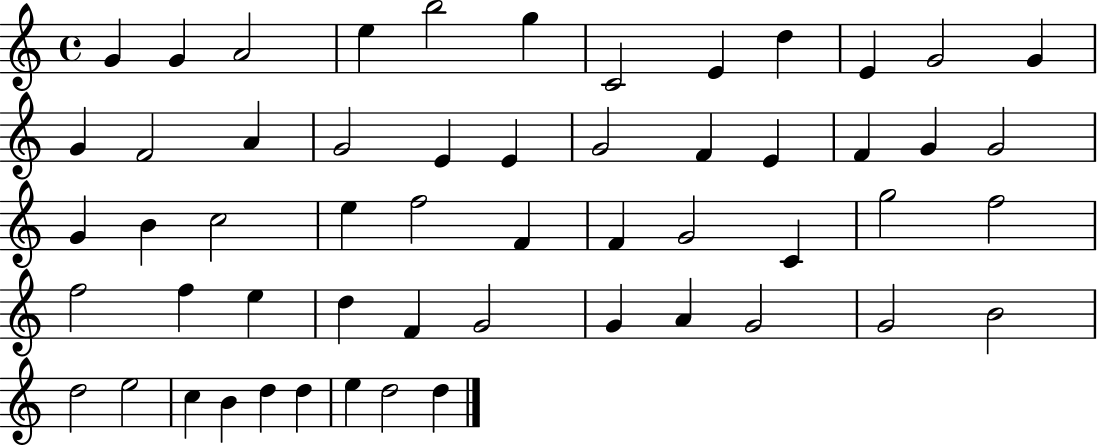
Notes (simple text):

G4/q G4/q A4/h E5/q B5/h G5/q C4/h E4/q D5/q E4/q G4/h G4/q G4/q F4/h A4/q G4/h E4/q E4/q G4/h F4/q E4/q F4/q G4/q G4/h G4/q B4/q C5/h E5/q F5/h F4/q F4/q G4/h C4/q G5/h F5/h F5/h F5/q E5/q D5/q F4/q G4/h G4/q A4/q G4/h G4/h B4/h D5/h E5/h C5/q B4/q D5/q D5/q E5/q D5/h D5/q